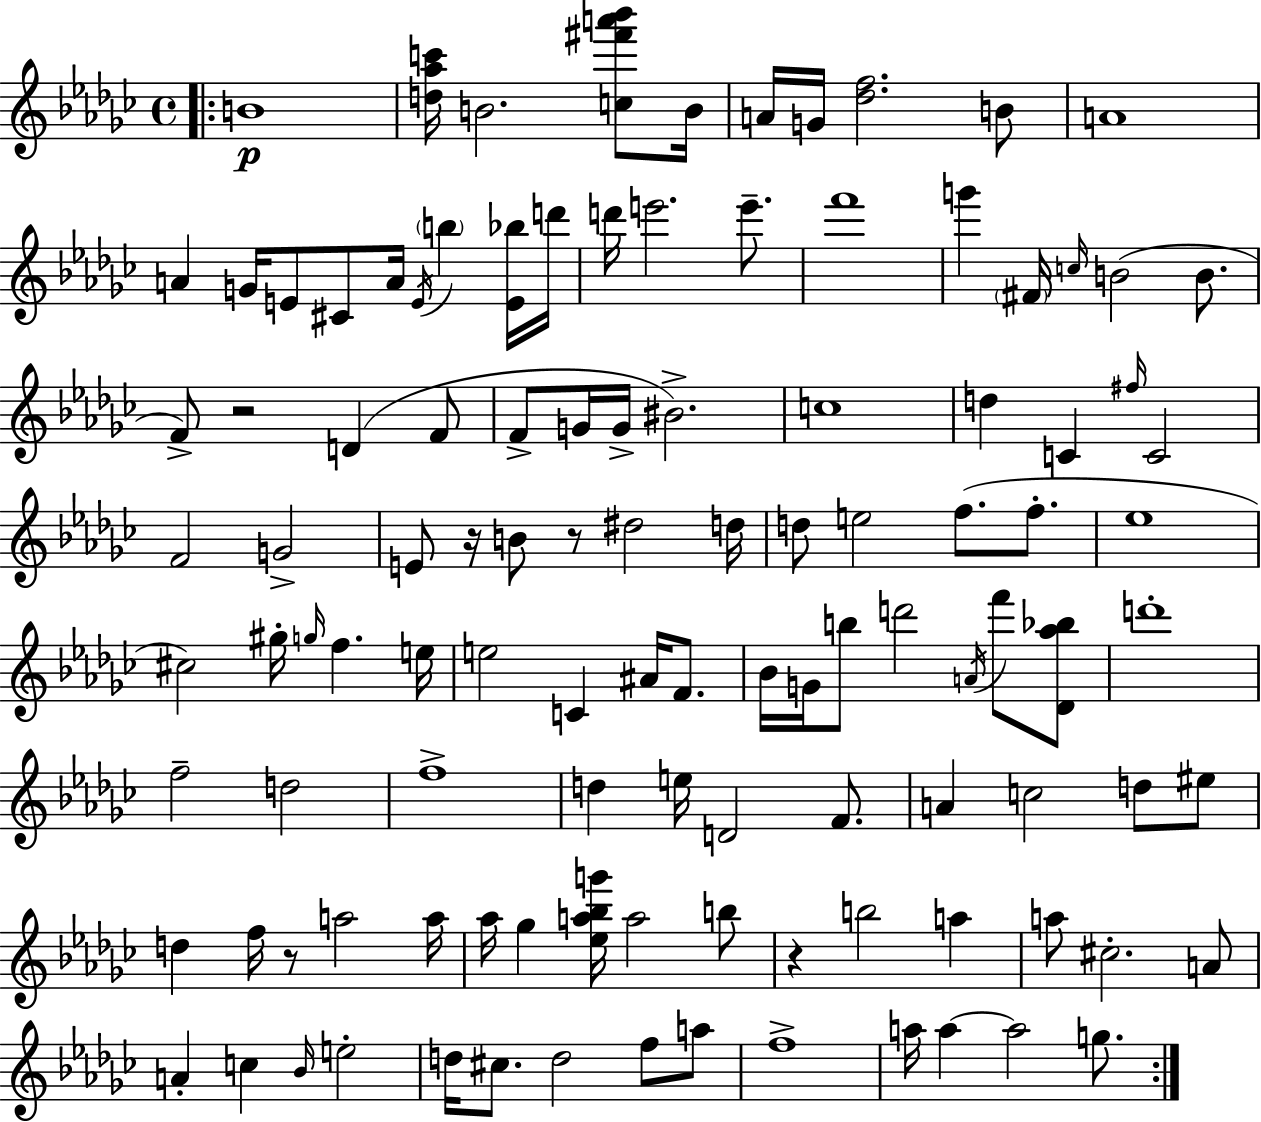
X:1
T:
M:C
L:1/8
K:Ebm
|: !p!=B8 | [=da=c']/2 =B6 [=c^f'=a'_b'] =B/2 | =A/2 =G/2 [df]6 =B | =A8 |
=A2 =G/2 =E ^C =A/2 {/=E/2} =b2 [=E_b]/2 =d'/2 | =d'/2 =e'6 !tenuto!=e'3/2 | f'8 | =g'2 ^F/2 {=c/2} (=B4 =B3/2 |
!accent!F) z4 (=D2 F | !accent!F =G/2 !accent!=G/2 !accent!^B6) | =c8 | =d2 =C2 {^f/2} =C4 |
F4 !accent!=G4 | =E z/2 =B z ^d4 =d/2 | =d =e4 (f3/2 .f3/2 | e8 |
^c4) .^g/2 {=g/2} f3 =e/2 | =e4 =C2 ^A/2 F3/2 | B/2 =G/2 =b =d'4 {/=A/2} f' [_D_a_b] | .=d'8 |
!tenuto!f4 =d4 | !accent!f8 | =d2 =e/2 =D4 F3/2 | =A2 =c4 =d ^e |
=d2 f/2 z =a4 =a/2 | a/2 g2 [e=ab=g']/2 =a4 =b | z2 =b4 =a2 | =a .^c6 =A |
.=A2 =c2 {B/2} .=e4 | =d/2 ^c3/2 =d4 f =a | !accent!f8 | =a/2 =a2- =a4 =g3/2 :|